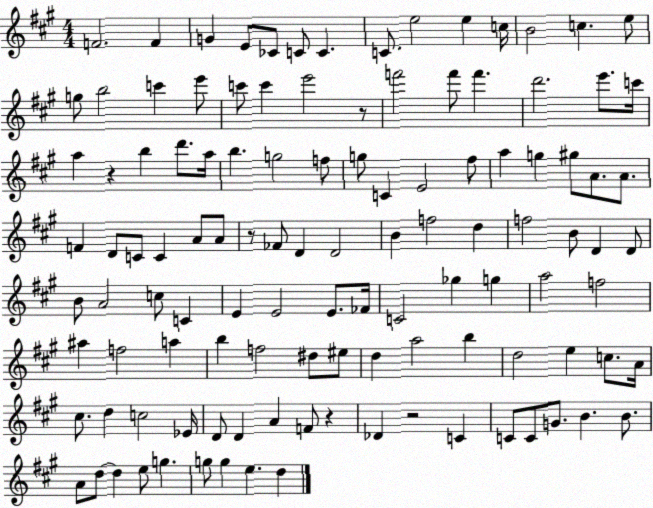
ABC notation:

X:1
T:
M:4/4
L:1/8
K:A
=F6 =F2 | =G2 E _C =C =C3 | =C3/2 e4 e2 =c/2 | B4 =c3 e |
=g b4 =c'2 e' | =c' =c'2 e'4 z | =f'4 =f' =f'3 | d'6 e'3/2 =c'/2 |
a2 z2 b2 d'3/2 a/2 | b3 =g4 =f | =g =C2 E4 f | a2 =g2 ^g A3/2 A3/2 |
=F2 D =C =C2 A A | z _F D2 D4 | B2 =f4 d2 | =f4 B D2 D |
B A4 =c =C2 | E2 E4 E3/2 _F/2 | =C4 _g2 =g2 | a4 =f4 |
^a2 =f4 =a2 | b2 =f4 ^d ^e | d2 a4 b2 | d4 e2 =c3/2 A/2 |
c3/2 d2 =c4 _E/2 | D D2 A2 =F z2 | _D2 z4 =C2 | =C =C =G3/2 B3 B3/2 |
A d- d2 e =g3 | =g =g2 e3 d2 |]